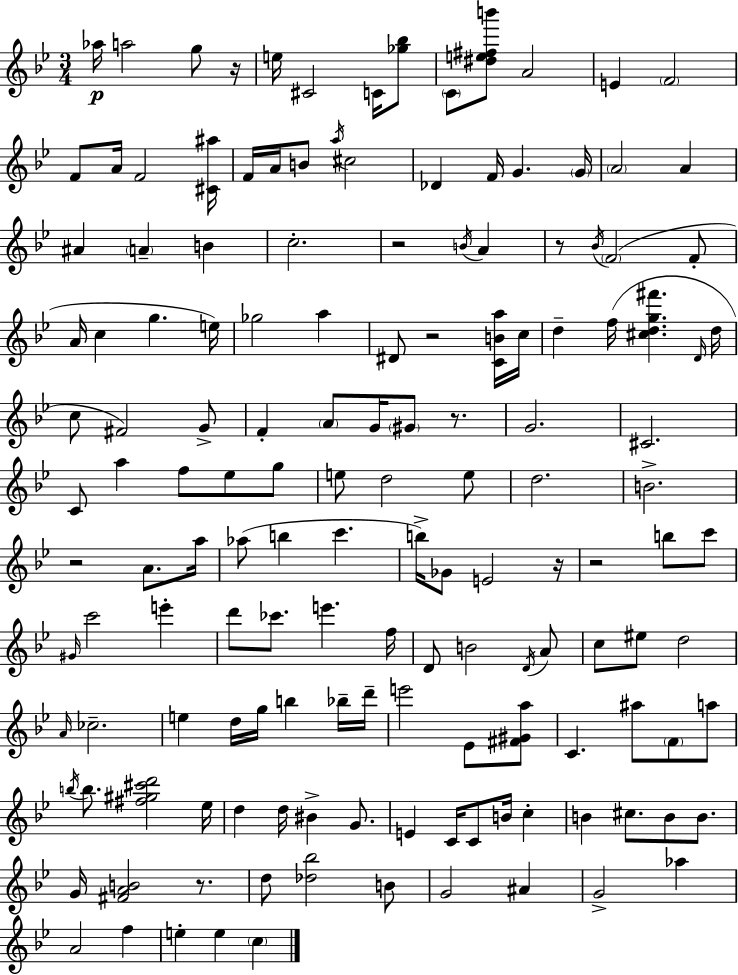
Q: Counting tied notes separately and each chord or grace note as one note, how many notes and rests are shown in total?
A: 148